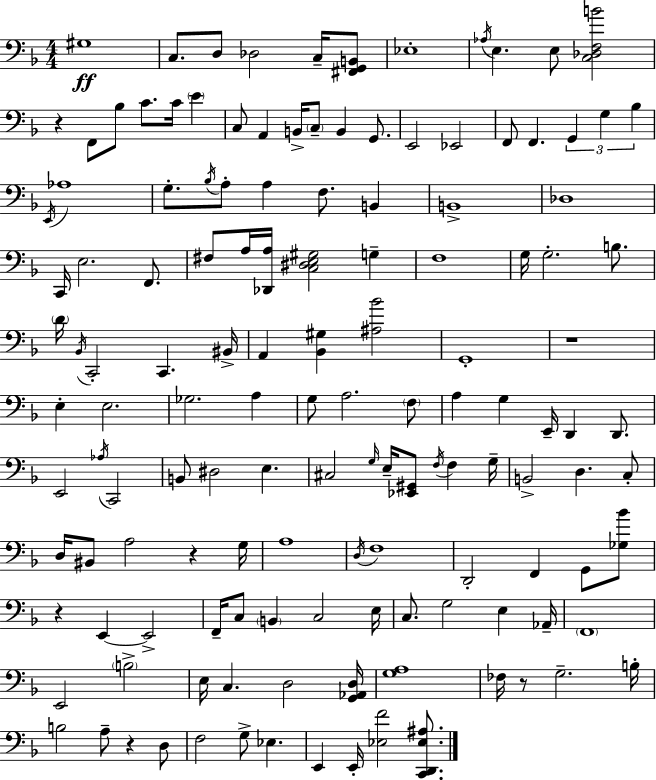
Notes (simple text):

G#3/w C3/e. D3/e Db3/h C3/s [F#2,G2,B2]/e Eb3/w {Ab3/s} E3/q. E3/e [C3,Db3,F3,B4]/h R/q F2/e Bb3/e C4/e. C4/s E4/q C3/e A2/q B2/s C3/e B2/q G2/e. E2/h Eb2/h F2/e F2/q. 3(G2/q G3/q Bb3/q) {E2/s} Ab3/w G3/e. {Bb3/s} A3/e A3/q F3/e. B2/q B2/w Db3/w C2/s E3/h. F2/e. F#3/e A3/s [Db2,A3]/s [C3,D#3,E3,G#3]/h G3/q F3/w G3/s G3/h. B3/e. D4/s {Bb2/s} C2/h C2/q. B#2/s A2/q [Bb2,G#3]/q [A#3,Bb4]/h G2/w R/w E3/q E3/h. Gb3/h. A3/q G3/e A3/h. F3/e A3/q G3/q E2/s D2/q D2/e. E2/h {Ab3/s} C2/h B2/e D#3/h E3/q. C#3/h {G3/s} E3/s [Eb2,G#2]/e {F3/s} F3/q G3/s B2/h D3/q. C3/e D3/s B#2/e A3/h R/q G3/s A3/w {D3/s} F3/w D2/h F2/q G2/e [Gb3,Bb4]/e R/q E2/q E2/h F2/s C3/e B2/q C3/h E3/s C3/e. G3/h E3/q Ab2/s F2/w E2/h B3/h E3/s C3/q. D3/h [G2,Ab2,D3]/s [G3,A3]/w Fb3/s R/e G3/h. B3/s B3/h A3/e R/q D3/e F3/h G3/e Eb3/q. E2/q E2/s [Eb3,F4]/h [C2,D2,Eb3,A#3]/e.